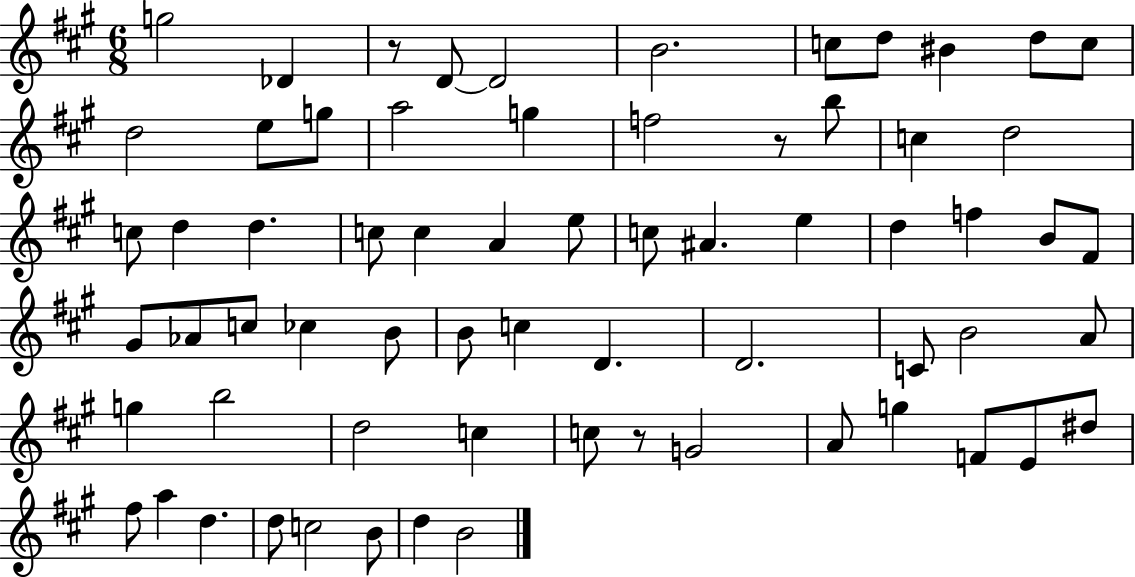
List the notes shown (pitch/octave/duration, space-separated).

G5/h Db4/q R/e D4/e D4/h B4/h. C5/e D5/e B#4/q D5/e C5/e D5/h E5/e G5/e A5/h G5/q F5/h R/e B5/e C5/q D5/h C5/e D5/q D5/q. C5/e C5/q A4/q E5/e C5/e A#4/q. E5/q D5/q F5/q B4/e F#4/e G#4/e Ab4/e C5/e Cb5/q B4/e B4/e C5/q D4/q. D4/h. C4/e B4/h A4/e G5/q B5/h D5/h C5/q C5/e R/e G4/h A4/e G5/q F4/e E4/e D#5/e F#5/e A5/q D5/q. D5/e C5/h B4/e D5/q B4/h